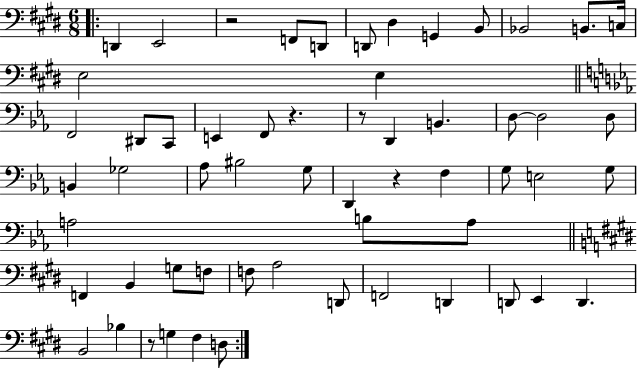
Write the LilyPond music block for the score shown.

{
  \clef bass
  \numericTimeSignature
  \time 6/8
  \key e \major
  \repeat volta 2 { \bar ".|:" d,4 e,2 | r2 f,8 d,8 | d,8 dis4 g,4 b,8 | bes,2 b,8. c16 | \break e2 e4 | \bar "||" \break \key c \minor f,2 dis,8 c,8 | e,4 f,8 r4. | r8 d,4 b,4. | d8~ d2 d8 | \break b,4 ges2 | aes8 bis2 g8 | d,4 r4 f4 | g8 e2 g8 | \break a2 b8 a8 | \bar "||" \break \key e \major f,4 b,4 g8 f8 | f8 a2 d,8 | f,2 d,4 | d,8 e,4 d,4. | \break b,2 bes4 | r8 g4 fis4 d8 | }
}